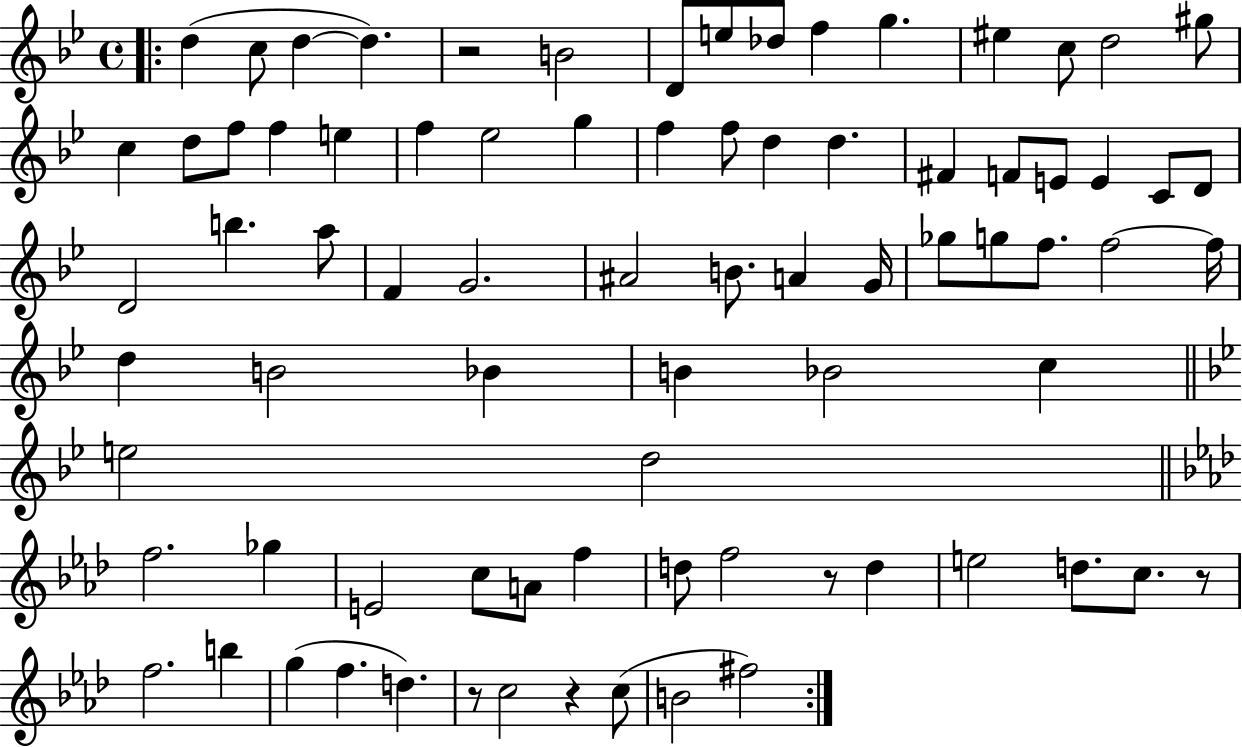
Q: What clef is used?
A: treble